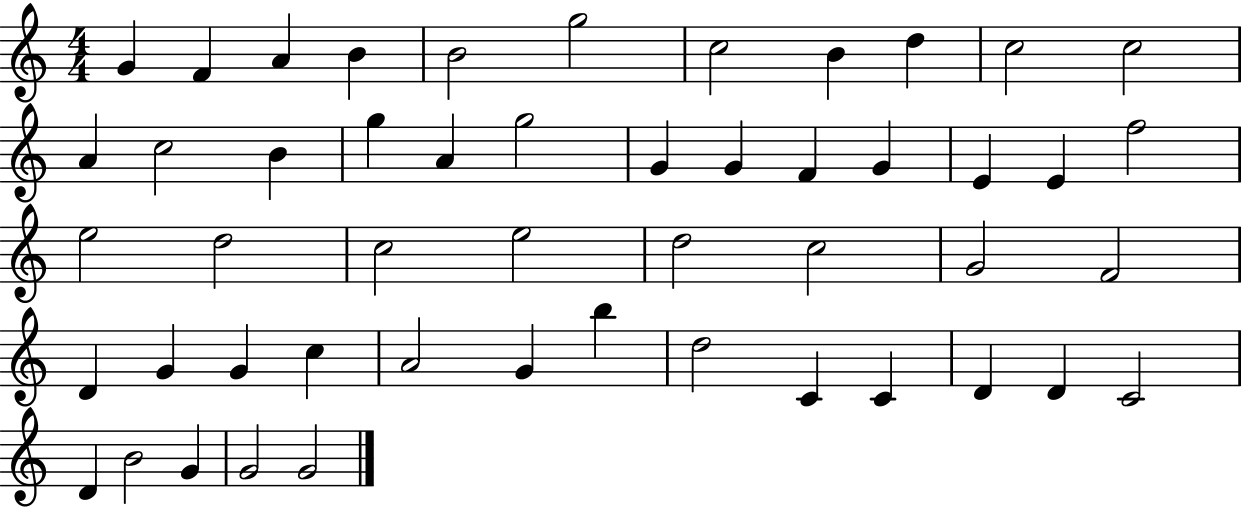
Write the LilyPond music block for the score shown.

{
  \clef treble
  \numericTimeSignature
  \time 4/4
  \key c \major
  g'4 f'4 a'4 b'4 | b'2 g''2 | c''2 b'4 d''4 | c''2 c''2 | \break a'4 c''2 b'4 | g''4 a'4 g''2 | g'4 g'4 f'4 g'4 | e'4 e'4 f''2 | \break e''2 d''2 | c''2 e''2 | d''2 c''2 | g'2 f'2 | \break d'4 g'4 g'4 c''4 | a'2 g'4 b''4 | d''2 c'4 c'4 | d'4 d'4 c'2 | \break d'4 b'2 g'4 | g'2 g'2 | \bar "|."
}